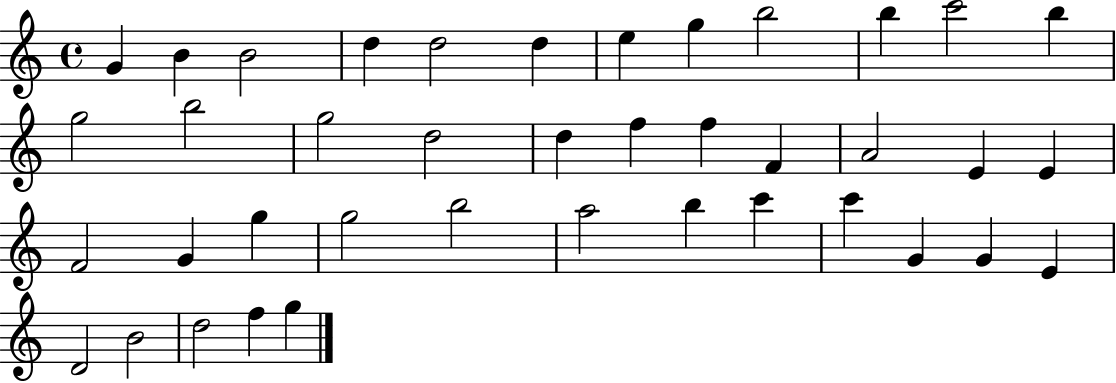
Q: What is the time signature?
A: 4/4